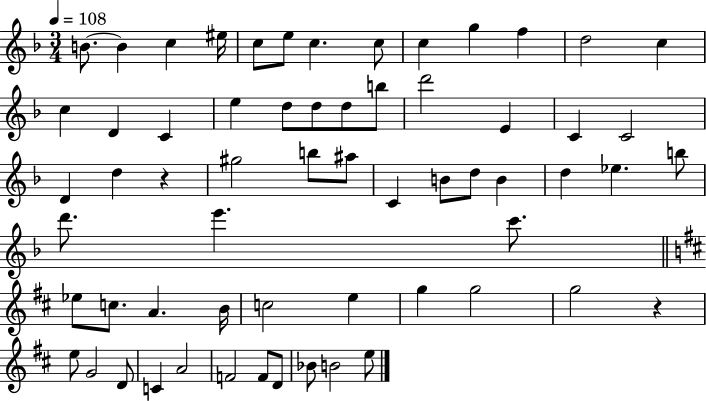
B4/e. B4/q C5/q E#5/s C5/e E5/e C5/q. C5/e C5/q G5/q F5/q D5/h C5/q C5/q D4/q C4/q E5/q D5/e D5/e D5/e B5/e D6/h E4/q C4/q C4/h D4/q D5/q R/q G#5/h B5/e A#5/e C4/q B4/e D5/e B4/q D5/q Eb5/q. B5/e D6/e. E6/q. C6/e. Eb5/e C5/e. A4/q. B4/s C5/h E5/q G5/q G5/h G5/h R/q E5/e G4/h D4/e C4/q A4/h F4/h F4/e D4/e Bb4/e B4/h E5/e